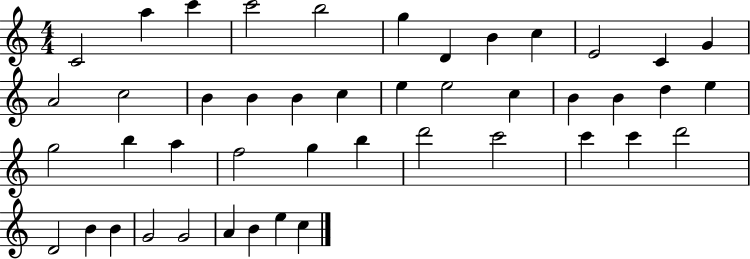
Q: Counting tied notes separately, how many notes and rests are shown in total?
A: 45